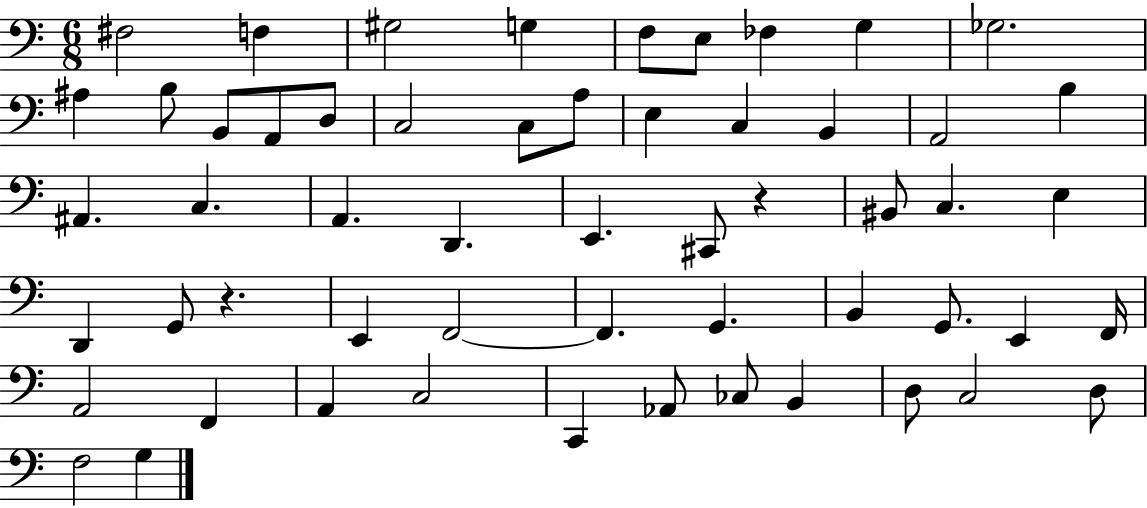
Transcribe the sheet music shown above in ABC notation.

X:1
T:
M:6/8
L:1/8
K:C clef=bass
^F,4 =F,2 | ^G,4 =G,2 | F, E, _F,2 G,2 | _G,6 |
^A,2 B, B,, =A,, D, | C,4 C, A, | E,2 C,2 B,,2 | A,,4 B,2 |
^A,,3 C,3 | A,,3 D,,3 | E,,3 ^C,, z2 | ^B,, C,3 E,2 |
D,,2 G,, z3 | E,,2 F,,4- | F,,3 G,,3 | B,,2 G,,3/2 E,,2 F,,/2 |
A,,4 F,,2 | A,,2 C,4 | C,,2 _A,, _C, B,,2 | D, C,4 D, |
F,4 G,2 |]